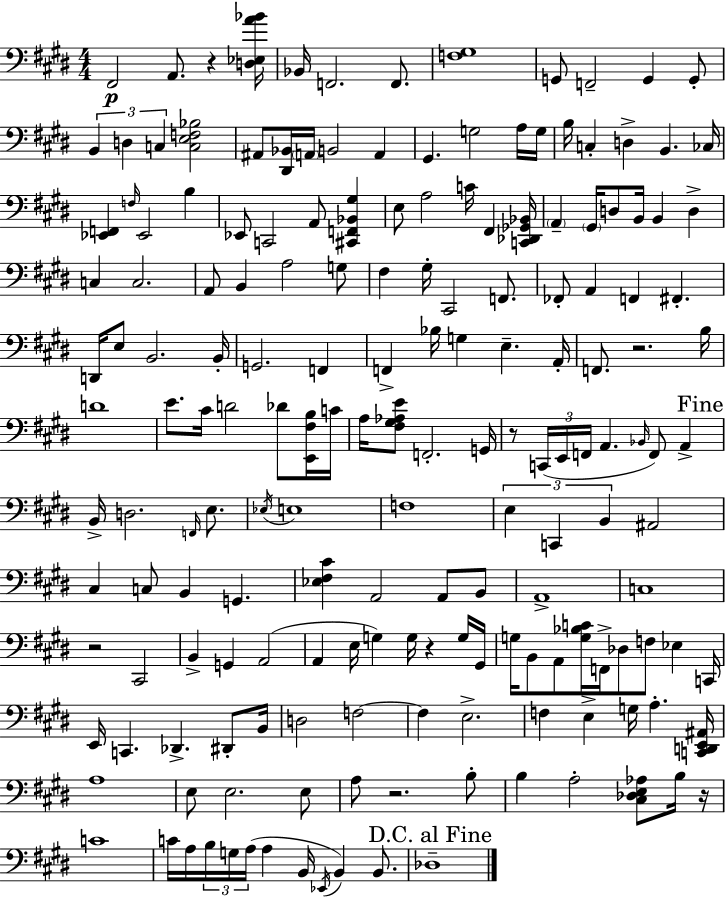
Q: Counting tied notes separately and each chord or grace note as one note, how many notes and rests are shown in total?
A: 176